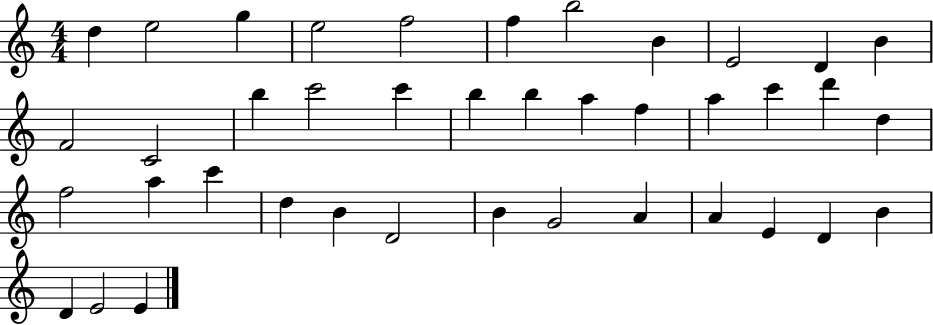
{
  \clef treble
  \numericTimeSignature
  \time 4/4
  \key c \major
  d''4 e''2 g''4 | e''2 f''2 | f''4 b''2 b'4 | e'2 d'4 b'4 | \break f'2 c'2 | b''4 c'''2 c'''4 | b''4 b''4 a''4 f''4 | a''4 c'''4 d'''4 d''4 | \break f''2 a''4 c'''4 | d''4 b'4 d'2 | b'4 g'2 a'4 | a'4 e'4 d'4 b'4 | \break d'4 e'2 e'4 | \bar "|."
}